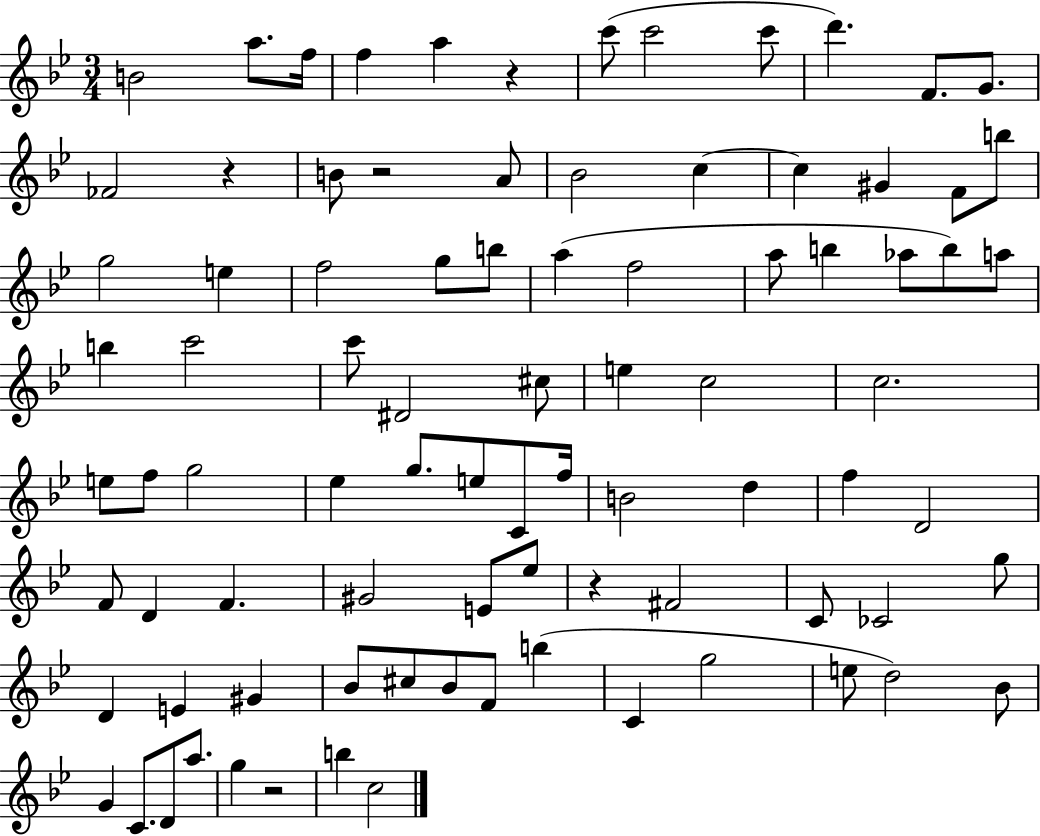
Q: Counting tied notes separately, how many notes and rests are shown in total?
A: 87